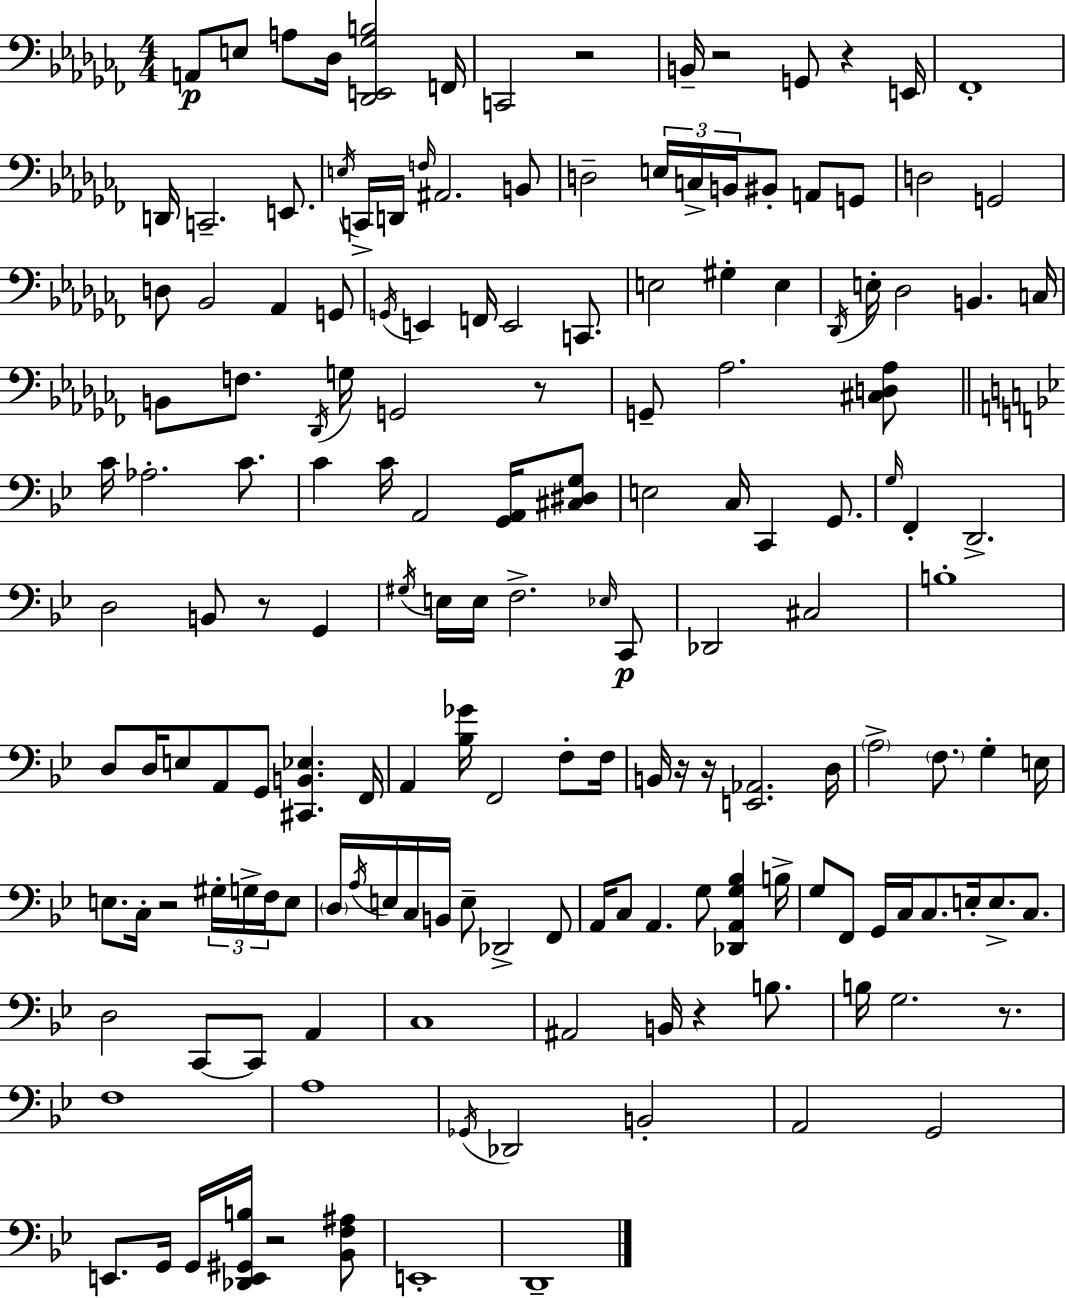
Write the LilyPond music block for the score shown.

{
  \clef bass
  \numericTimeSignature
  \time 4/4
  \key aes \minor
  a,8\p e8 a8 des16 <des, e, ges b>2 f,16 | c,2 r2 | b,16-- r2 g,8 r4 e,16 | fes,1-. | \break d,16 c,2.-- e,8. | \acciaccatura { e16 } c,16-> d,16 \grace { f16 } ais,2. b,8 | d2-- \tuplet 3/2 { e16 c16-> b,16 } bis,8-. a,8 g,8 | d2 g,2 | \break d8 bes,2 aes,4 g,8 | \acciaccatura { g,16 } e,4 f,16 e,2 c,8. | e2 gis4-. e4 | \acciaccatura { des,16 } e16-. des2 b,4. c16 | \break b,8 f8. \acciaccatura { des,16 } g16 g,2 r8 | g,8-- aes2. <cis d aes>8 | \bar "||" \break \key bes \major c'16 aes2.-. c'8. | c'4 c'16 a,2 <g, a,>16 <cis dis g>8 | e2 c16 c,4 g,8. | \grace { g16 } f,4-. d,2.-> | \break d2 b,8 r8 g,4 | \acciaccatura { gis16 } e16 e16 f2.-> \grace { ees16 }\p c,8 | des,2 cis2 | b1-. | \break d8 d16 e8 a,8 g,8 <cis, b, ees>4. f,16 | a,4 <bes ges'>16 f,2 f8-. f16 | b,16 r16 r16 <e, aes,>2. d16 | \parenthesize a2-> \parenthesize f8. g4-. e16 | \break e8. c16-. r2 \tuplet 3/2 { gis16-. g16-> f16 } e8 | \parenthesize d16 \acciaccatura { a16 } e16 c16 b,16 e8-- des,2-> f,8 | a,16 c8 a,4. g8 <des, a, g bes>4 b16-> | g8 f,8 g,16 c16 c8. e16-. e8.-> c8. | \break d2 c,8~ c,8 a,4 | c1 | ais,2 b,16 r4 b8. | b16 g2. r8. | \break f1 | a1 | \acciaccatura { ges,16 } des,2 b,2-. | a,2 g,2 | \break e,8. g,16 g,16 <des, e, gis, b>16 r2 <bes, f ais>8 | e,1-. | d,1-- | \bar "|."
}